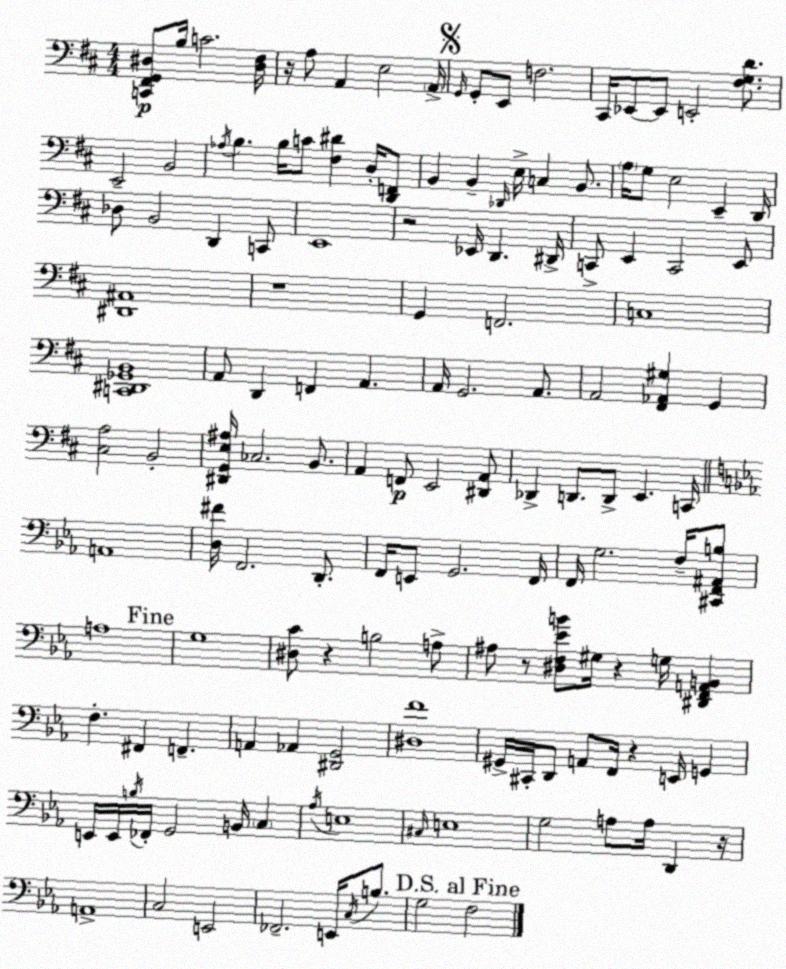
X:1
T:
M:4/4
L:1/8
K:D clef=bass
!p![=C,,F,,G,,^D,] B,/2 =C6 [^D,F,]/2 | z/2 A, A,,2 E,4 !accent!A,,/2 !segno!| {G,,/2} .G,, E,, =F,6 | C,,/2 _E,,- _E,, .=E,,4 [F,G,D]3/2 |
!tenuto!E,,4 B,,4 | {/_A,/2} B,3 B,/2 =C [F,^D]2 .=D,/2 [=D,,=F,,] | B,,2 !tenuto!B,,2 {_D,,/2} !accent!E,/2 =C,2 B,,3/2 | A,/2 G, E,4 !tenuto!E,,2 D,,/2 |
_D, B,,4 =D,,2 =C,, | E,,8 | z4 _E,,/2 D,,3 !accent!^D,,/2 | !accent!=C,, E,,2 =C,,4 E,, |
[^D,,^A,,]8 | z8 | G,,2 =F,,6 | =C,8 |
[=C,,^D,,_G,,B,,]8 | A,, D,,2 =F,,2 A,,3 | A,,/2 G,,6 A,,3/2 | A,,4 [F,,_A,,^G,]2 =G,,2 |
[C,A,]4 .B,,4 | [^D,,G,,E,^A,]/2 _C,6 B,,3/2 | A,,2 !p!=F,, E,,4 [^D,,A,,] | !accent!_D,,2 =D,,3/2 !accent!=D,, E,,3 =C,,/2 ||
K:Cm clef=bass
=A,,8 | [D,^F]/2 =F,,6 .D,,3/2 | F,,/2 =E,, G,,6 F,,/2 | F,,/2 G,6 !tenuto!F,/2 [^C,,F,,^A,,=B,] |
=A,8 "^Fine"| G,8 | [^D,C] z2 =B,4 !accent!=A, | ^A, z [^D,F,E=B] ^G,/2 z2 =G,/2 [^D,,F,,=A,,=B,,]2 |
.F,3 ^F,,2 !tenuto!=F,,3 | =A,,2 _A,,2 [^D,,G,,]4 | [^D,F]8 | !accent!^G,,/2 .^C,,/2 D,, =A,, F,,/2 z2 =E,,/2 =G,,2 |
=E,,/2 =E,,/2 {/=B,/2} ._F,,/2 G,,4 =B,,/2 C,2 | {/A,/2} =E,8 | {^C,/2} =E,8 | G,4 =A, =A,/2 D,,2 z/2 |
!accent!=A,,8 | C,4 =E,,4 | !tenuto!_F,,6 =E,,/2 {/C,/2} =B,3/2 | G,4 F,4 "^D.S. al Fine"|]